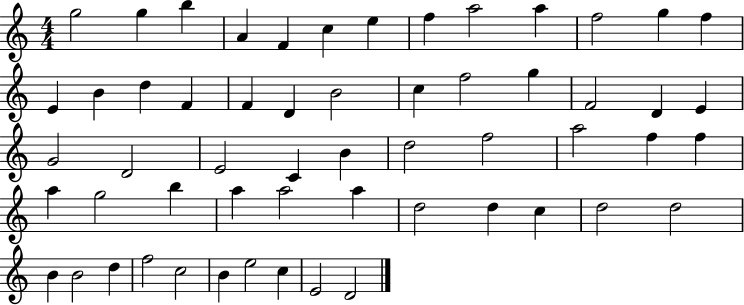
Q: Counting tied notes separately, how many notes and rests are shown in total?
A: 57